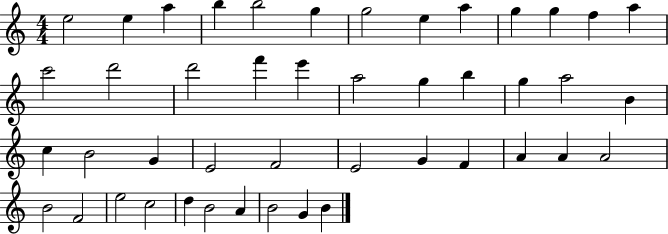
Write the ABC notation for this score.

X:1
T:
M:4/4
L:1/8
K:C
e4 e2 a2 | b2 b4 g2 | g4 e2 a2 | g2 g2 f2 a2 |
c'4 d'4 | d'4 f'2 e'2 | a4 g2 b2 | g2 a4 B2 |
c2 B4 G2 | E4 F4 | E4 G2 F2 | A2 A2 A4 |
B4 F4 | e4 c4 | d2 B4 A2 | B4 G2 B2 |]